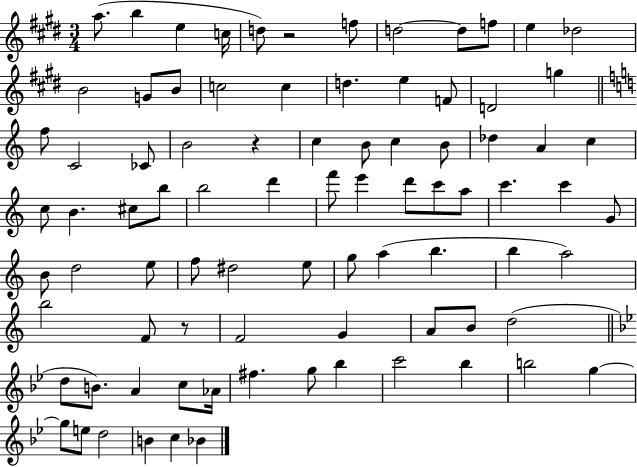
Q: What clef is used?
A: treble